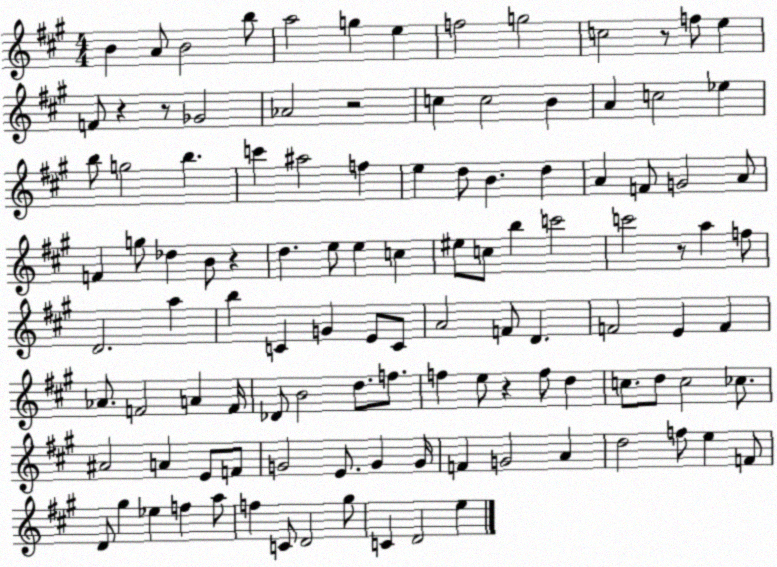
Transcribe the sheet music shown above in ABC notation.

X:1
T:
M:4/4
L:1/8
K:A
B2 A B4 b | a4 =g2 e2 | =f4 =g4 | =c4 z =f e2 |
=F z2 z _G4 | _A4 z4 | =c2 =c4 B2 | A2 =c4 _e2 |
b =g4 b3 | =c'2 ^a4 =f2 | e2 d B3 d2 | A2 =F =G4 A |
=F2 =g _d2 B z2 | d3 e e2 =c2 | ^e =c b2 =c'4 | =c'4 z a2 =f |
D6 a2 | b2 =C2 =G2 E =C | A4 =F D3 | =F4 E2 =F2 |
_A3/2 =F4 =A2 =F/2 | _D B4 =d3/2 =f3/2 | =f2 e z2 =f d2 | =c3/2 d =c4 _c3/2 |
^A4 =A2 E =F | =G4 E3/2 =G2 =G/2 | =F2 =G4 A2 | d4 =f e2 =F |
D g2 _e2 =f2 a | =f2 =C D4 g | =C2 D4 e2 |]